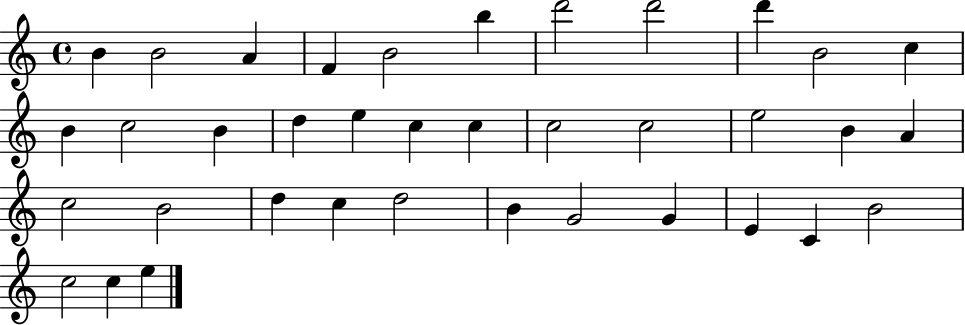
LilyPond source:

{
  \clef treble
  \time 4/4
  \defaultTimeSignature
  \key c \major
  b'4 b'2 a'4 | f'4 b'2 b''4 | d'''2 d'''2 | d'''4 b'2 c''4 | \break b'4 c''2 b'4 | d''4 e''4 c''4 c''4 | c''2 c''2 | e''2 b'4 a'4 | \break c''2 b'2 | d''4 c''4 d''2 | b'4 g'2 g'4 | e'4 c'4 b'2 | \break c''2 c''4 e''4 | \bar "|."
}